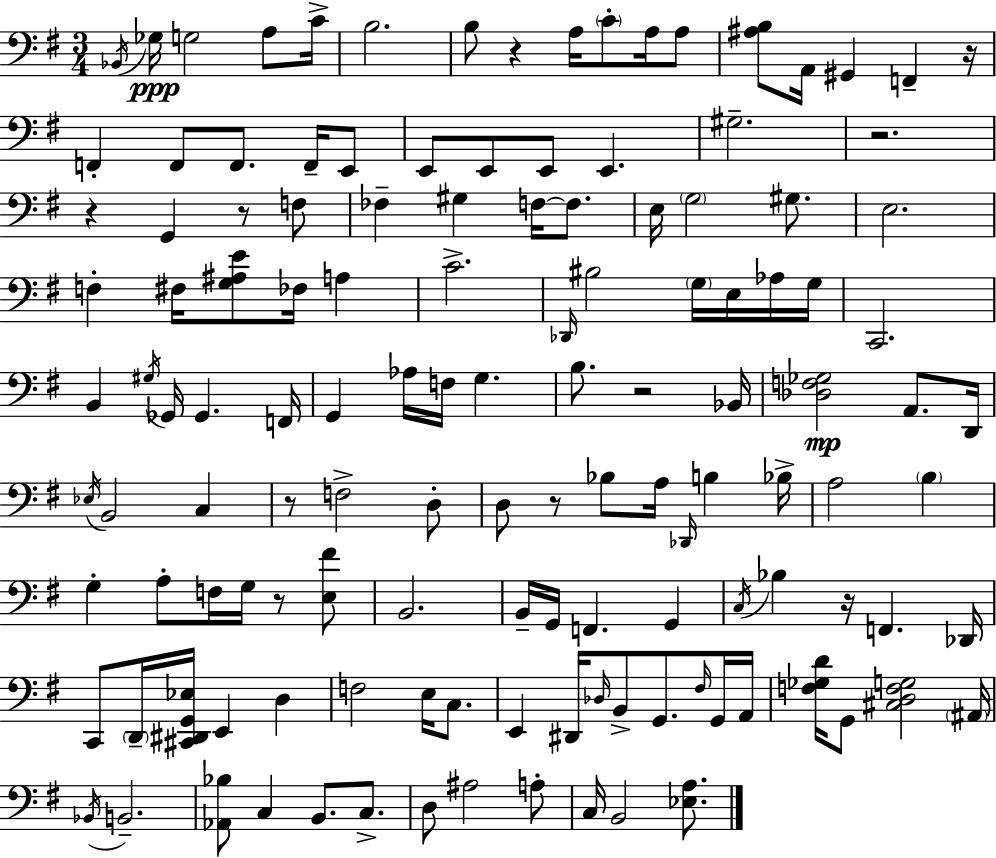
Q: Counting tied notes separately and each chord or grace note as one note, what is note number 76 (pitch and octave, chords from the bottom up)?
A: G3